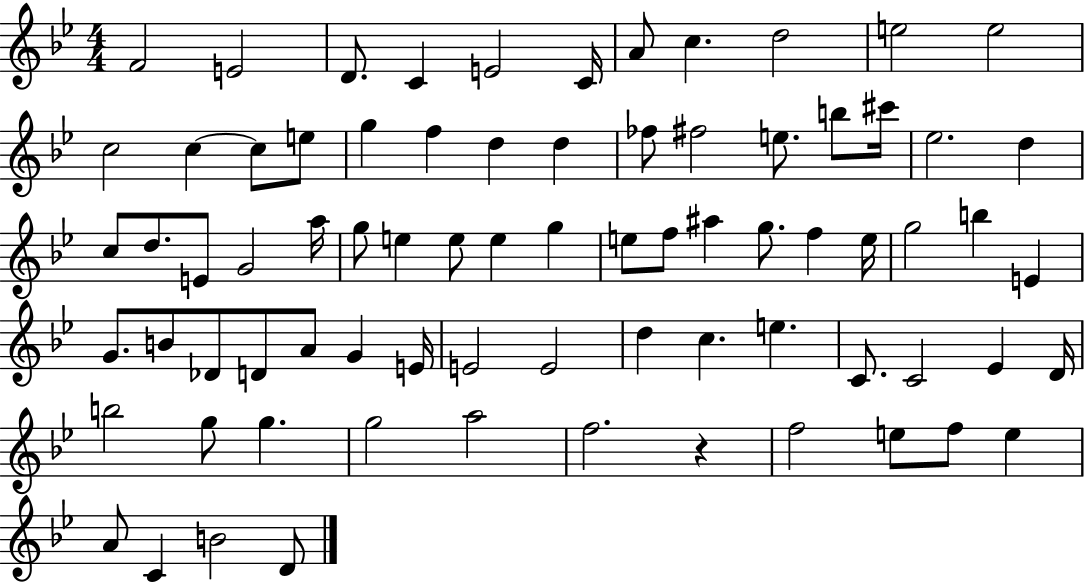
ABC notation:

X:1
T:
M:4/4
L:1/8
K:Bb
F4 =E4 | D3/2 C2 =E4 C/2 | A c3 d4 | =e4 =e4 |
c4 c2- c =e | g2 f2 d2 d2 | _f ^f4 =e3/2 =b ^c'/2 | e6 d2 |
c d3/2 =E G4 a/2 | g =e2 =e =e2 g2 | =e f ^a2 g3/2 f2 =e/2 | g4 =b2 =E2 |
G3/2 =B _D =D A G2 =E/2 | =E4 =E4 | d2 c3 =e3 | C3/2 C4 E2 D/2 |
=b4 g g3 | g4 a4 | f6 z2 | f4 =e f =e2 |
A C2 =B4 D |]